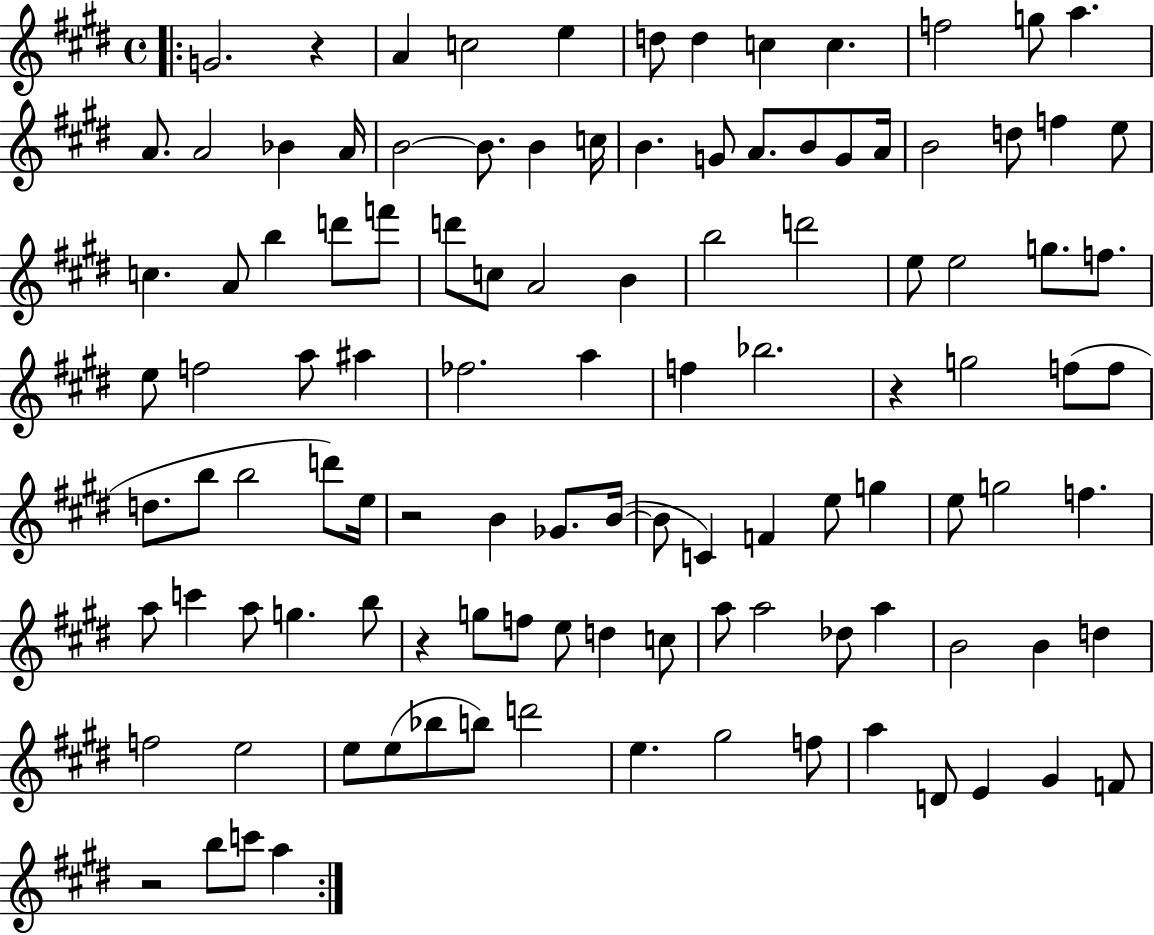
{
  \clef treble
  \time 4/4
  \defaultTimeSignature
  \key e \major
  \repeat volta 2 { \bar ".|:" g'2. r4 | a'4 c''2 e''4 | d''8 d''4 c''4 c''4. | f''2 g''8 a''4. | \break a'8. a'2 bes'4 a'16 | b'2~ b'8. b'4 c''16 | b'4. g'8 a'8. b'8 g'8 a'16 | b'2 d''8 f''4 e''8 | \break c''4. a'8 b''4 d'''8 f'''8 | d'''8 c''8 a'2 b'4 | b''2 d'''2 | e''8 e''2 g''8. f''8. | \break e''8 f''2 a''8 ais''4 | fes''2. a''4 | f''4 bes''2. | r4 g''2 f''8( f''8 | \break d''8. b''8 b''2 d'''8) e''16 | r2 b'4 ges'8. b'16~( | b'8 c'4) f'4 e''8 g''4 | e''8 g''2 f''4. | \break a''8 c'''4 a''8 g''4. b''8 | r4 g''8 f''8 e''8 d''4 c''8 | a''8 a''2 des''8 a''4 | b'2 b'4 d''4 | \break f''2 e''2 | e''8 e''8( bes''8 b''8) d'''2 | e''4. gis''2 f''8 | a''4 d'8 e'4 gis'4 f'8 | \break r2 b''8 c'''8 a''4 | }
}